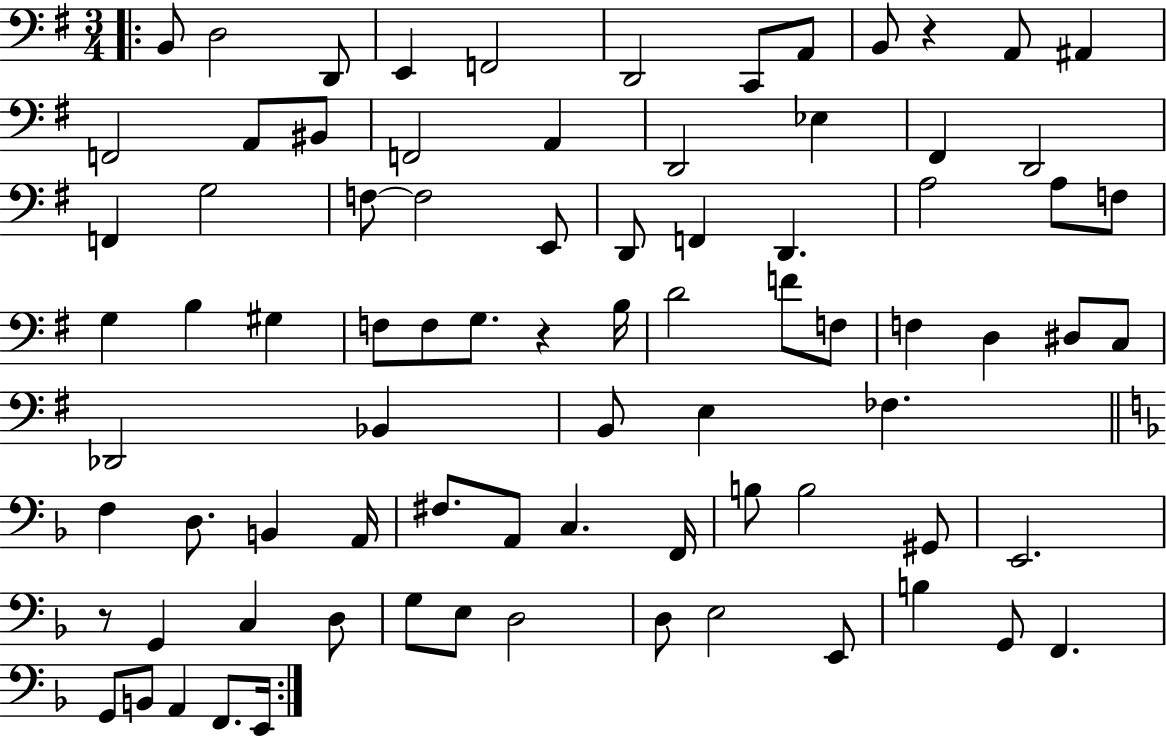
{
  \clef bass
  \numericTimeSignature
  \time 3/4
  \key g \major
  \repeat volta 2 { \bar ".|:" b,8 d2 d,8 | e,4 f,2 | d,2 c,8 a,8 | b,8 r4 a,8 ais,4 | \break f,2 a,8 bis,8 | f,2 a,4 | d,2 ees4 | fis,4 d,2 | \break f,4 g2 | f8~ f2 e,8 | d,8 f,4 d,4. | a2 a8 f8 | \break g4 b4 gis4 | f8 f8 g8. r4 b16 | d'2 f'8 f8 | f4 d4 dis8 c8 | \break des,2 bes,4 | b,8 e4 fes4. | \bar "||" \break \key d \minor f4 d8. b,4 a,16 | fis8. a,8 c4. f,16 | b8 b2 gis,8 | e,2. | \break r8 g,4 c4 d8 | g8 e8 d2 | d8 e2 e,8 | b4 g,8 f,4. | \break g,8 b,8 a,4 f,8. e,16 | }
}